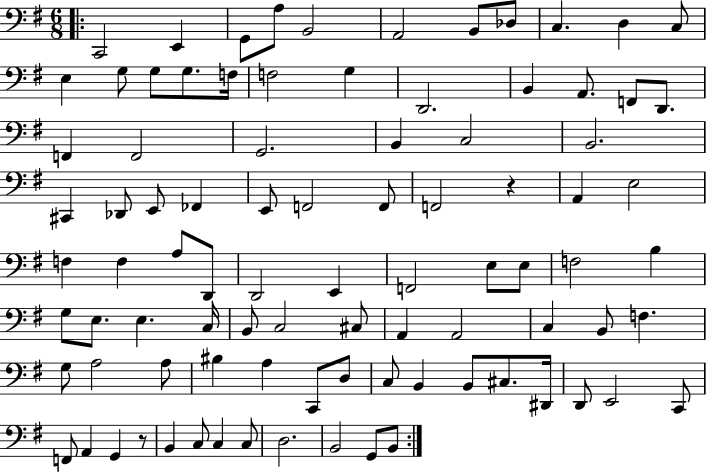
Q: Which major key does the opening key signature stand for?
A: G major